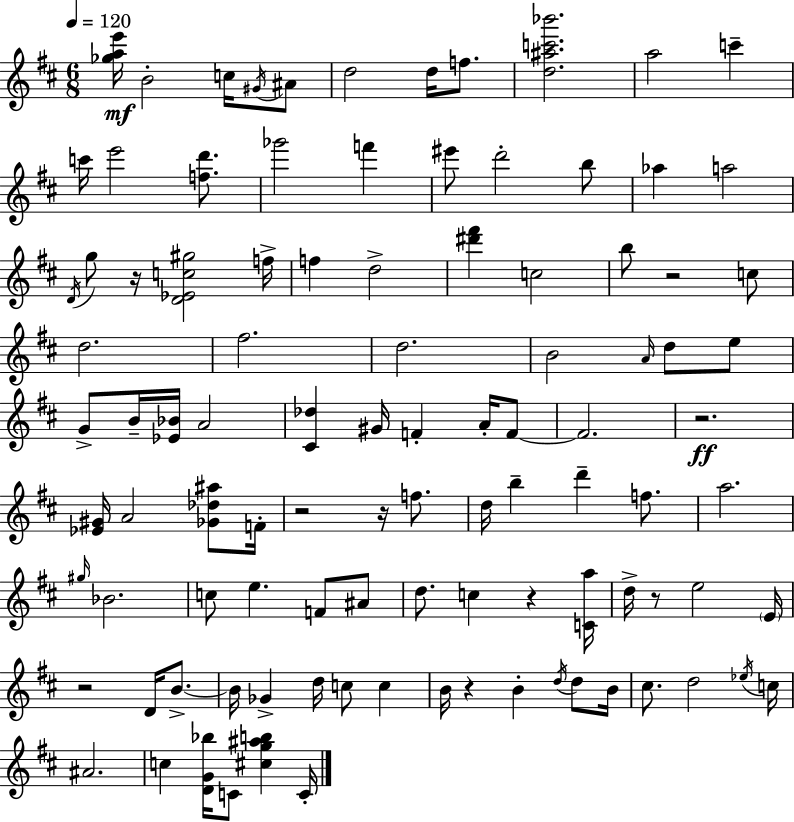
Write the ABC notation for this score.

X:1
T:
M:6/8
L:1/8
Q:1/4=120
K:D
!mf![_gae']/2 .B4 =c/2 {/^G/2} ^A | d4 d/2 =f3/2 | [d^a=c'_b']6 | a4 !tenuto!=c'2 |
=c'/2 e'4 [=fd']3/2 | _g'4 =f'2 | ^e' .d'4 b | _a2 =a4 |
{/D/2} g z/2 [D_E=c^g]4 !accent!=f/2 | =f2 !accent!d4 | [^d'f']2 =c4 | b z4 =c |
d6 | f6 | d6 | B4 {A/2} d e |
!accent!G !tenuto!B/2 [_E_B]/2 A4 | [C_d]2 ^G/2 .=F2 .A/2 =F- | =F6 | !ff!z6 |
[_E^G]/2 A4 [_G_d^a] .=F/2 | z4 z/2 =f3/2 | d/2 !tenuto!b2 !tenuto!d'2 =f3/2 | a6 |
{^g/2} _B6 | =c e3 =F ^A | d3/2 =c2 z2 [=Ca]/2 | !accent!d/2 z e4 E/2 |
z4 D/2 !accent!B3/2- | B/2 !accent!_G2 d/2 =c =c2 | B/2 z2 .B2 {/d/2} d B/2 | c3/2 d4 {/_e/2} =c/2 |
^A6 | =c2 [DG_b]/2 =C [^cg^a=b]2 .=C/2 |]